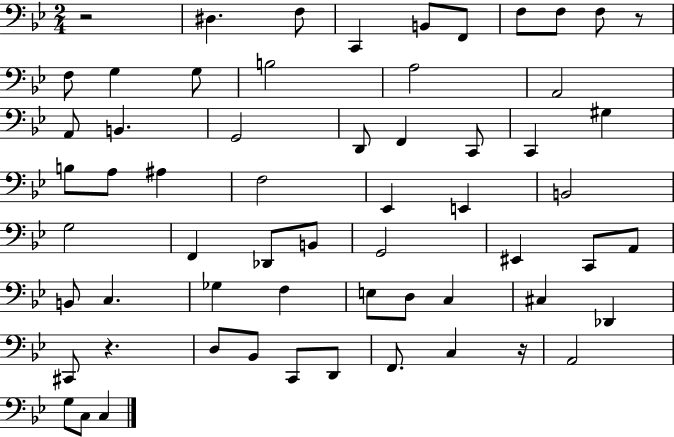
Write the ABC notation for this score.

X:1
T:
M:2/4
L:1/8
K:Bb clef=bass
z4 | ^D,3 F, | C,,2 =B,, F,, | F, F, F, z |
F, G,2 G, | =B,4 | A,4 | A,,4 |
A,, =B,,3 | G,,4 | D,, F,,2 C,, | C,,2 ^G,2 |
=B, A, ^A,2 | F,4 | E,,2 =E,,2 | =B,,4 |
G,4 | F,,2 _D,, =B,, | G,,4 | ^E,,2 C,, A,, |
=B,, C,3 | _G,2 F,2 | =E, D, C,2 | ^C,2 _D,,2 |
^C,, z3 | D, B,, C,, D,, | F,,3/2 C,2 z/2 | A,,4 |
G, C, C,2 |]